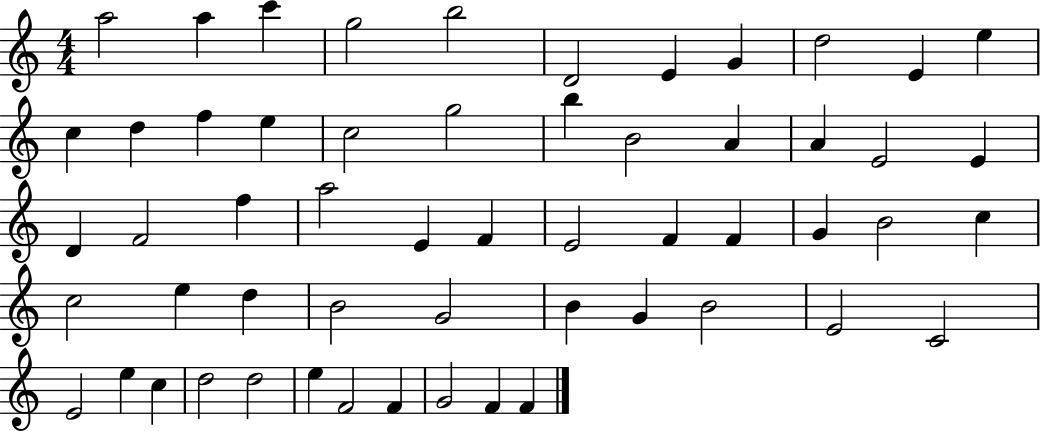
{
  \clef treble
  \numericTimeSignature
  \time 4/4
  \key c \major
  a''2 a''4 c'''4 | g''2 b''2 | d'2 e'4 g'4 | d''2 e'4 e''4 | \break c''4 d''4 f''4 e''4 | c''2 g''2 | b''4 b'2 a'4 | a'4 e'2 e'4 | \break d'4 f'2 f''4 | a''2 e'4 f'4 | e'2 f'4 f'4 | g'4 b'2 c''4 | \break c''2 e''4 d''4 | b'2 g'2 | b'4 g'4 b'2 | e'2 c'2 | \break e'2 e''4 c''4 | d''2 d''2 | e''4 f'2 f'4 | g'2 f'4 f'4 | \break \bar "|."
}